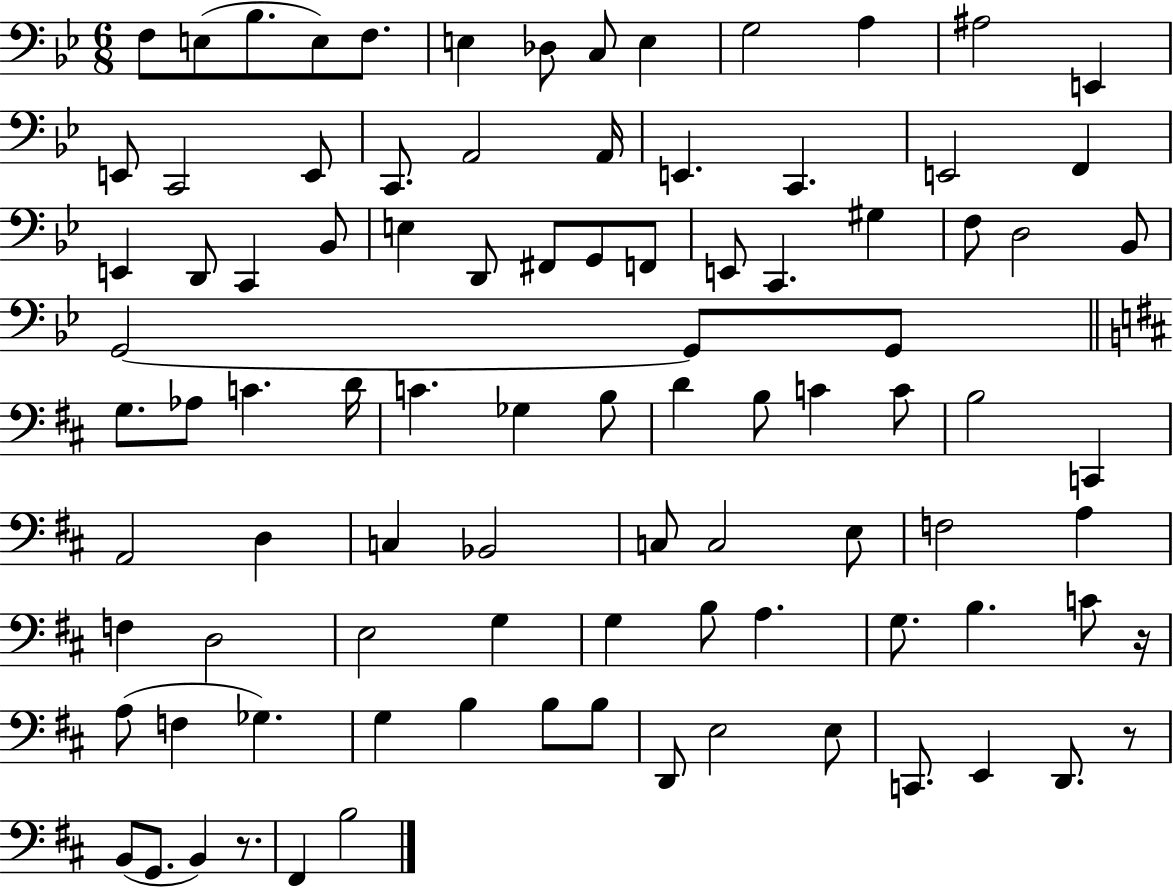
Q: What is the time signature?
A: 6/8